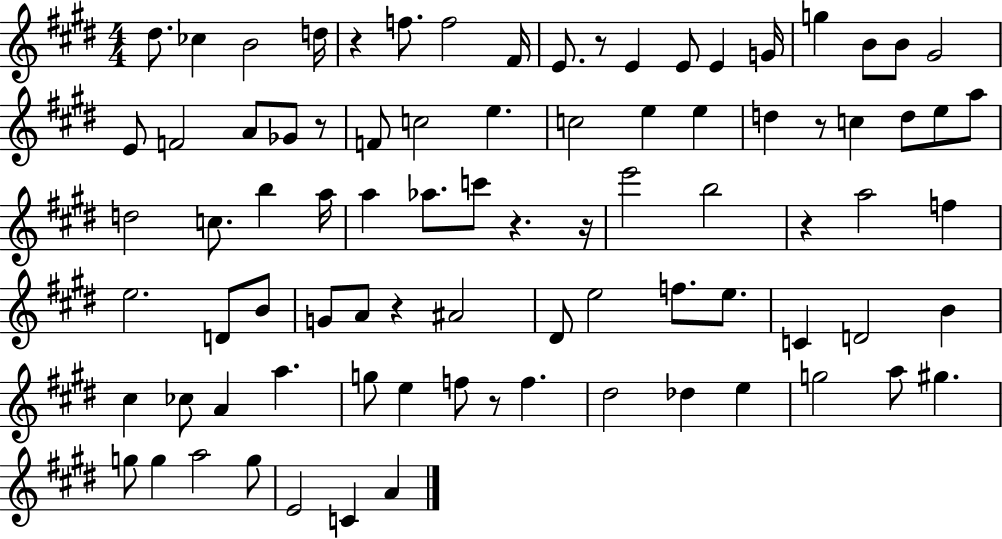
{
  \clef treble
  \numericTimeSignature
  \time 4/4
  \key e \major
  dis''8. ces''4 b'2 d''16 | r4 f''8. f''2 fis'16 | e'8. r8 e'4 e'8 e'4 g'16 | g''4 b'8 b'8 gis'2 | \break e'8 f'2 a'8 ges'8 r8 | f'8 c''2 e''4. | c''2 e''4 e''4 | d''4 r8 c''4 d''8 e''8 a''8 | \break d''2 c''8. b''4 a''16 | a''4 aes''8. c'''8 r4. r16 | e'''2 b''2 | r4 a''2 f''4 | \break e''2. d'8 b'8 | g'8 a'8 r4 ais'2 | dis'8 e''2 f''8. e''8. | c'4 d'2 b'4 | \break cis''4 ces''8 a'4 a''4. | g''8 e''4 f''8 r8 f''4. | dis''2 des''4 e''4 | g''2 a''8 gis''4. | \break g''8 g''4 a''2 g''8 | e'2 c'4 a'4 | \bar "|."
}